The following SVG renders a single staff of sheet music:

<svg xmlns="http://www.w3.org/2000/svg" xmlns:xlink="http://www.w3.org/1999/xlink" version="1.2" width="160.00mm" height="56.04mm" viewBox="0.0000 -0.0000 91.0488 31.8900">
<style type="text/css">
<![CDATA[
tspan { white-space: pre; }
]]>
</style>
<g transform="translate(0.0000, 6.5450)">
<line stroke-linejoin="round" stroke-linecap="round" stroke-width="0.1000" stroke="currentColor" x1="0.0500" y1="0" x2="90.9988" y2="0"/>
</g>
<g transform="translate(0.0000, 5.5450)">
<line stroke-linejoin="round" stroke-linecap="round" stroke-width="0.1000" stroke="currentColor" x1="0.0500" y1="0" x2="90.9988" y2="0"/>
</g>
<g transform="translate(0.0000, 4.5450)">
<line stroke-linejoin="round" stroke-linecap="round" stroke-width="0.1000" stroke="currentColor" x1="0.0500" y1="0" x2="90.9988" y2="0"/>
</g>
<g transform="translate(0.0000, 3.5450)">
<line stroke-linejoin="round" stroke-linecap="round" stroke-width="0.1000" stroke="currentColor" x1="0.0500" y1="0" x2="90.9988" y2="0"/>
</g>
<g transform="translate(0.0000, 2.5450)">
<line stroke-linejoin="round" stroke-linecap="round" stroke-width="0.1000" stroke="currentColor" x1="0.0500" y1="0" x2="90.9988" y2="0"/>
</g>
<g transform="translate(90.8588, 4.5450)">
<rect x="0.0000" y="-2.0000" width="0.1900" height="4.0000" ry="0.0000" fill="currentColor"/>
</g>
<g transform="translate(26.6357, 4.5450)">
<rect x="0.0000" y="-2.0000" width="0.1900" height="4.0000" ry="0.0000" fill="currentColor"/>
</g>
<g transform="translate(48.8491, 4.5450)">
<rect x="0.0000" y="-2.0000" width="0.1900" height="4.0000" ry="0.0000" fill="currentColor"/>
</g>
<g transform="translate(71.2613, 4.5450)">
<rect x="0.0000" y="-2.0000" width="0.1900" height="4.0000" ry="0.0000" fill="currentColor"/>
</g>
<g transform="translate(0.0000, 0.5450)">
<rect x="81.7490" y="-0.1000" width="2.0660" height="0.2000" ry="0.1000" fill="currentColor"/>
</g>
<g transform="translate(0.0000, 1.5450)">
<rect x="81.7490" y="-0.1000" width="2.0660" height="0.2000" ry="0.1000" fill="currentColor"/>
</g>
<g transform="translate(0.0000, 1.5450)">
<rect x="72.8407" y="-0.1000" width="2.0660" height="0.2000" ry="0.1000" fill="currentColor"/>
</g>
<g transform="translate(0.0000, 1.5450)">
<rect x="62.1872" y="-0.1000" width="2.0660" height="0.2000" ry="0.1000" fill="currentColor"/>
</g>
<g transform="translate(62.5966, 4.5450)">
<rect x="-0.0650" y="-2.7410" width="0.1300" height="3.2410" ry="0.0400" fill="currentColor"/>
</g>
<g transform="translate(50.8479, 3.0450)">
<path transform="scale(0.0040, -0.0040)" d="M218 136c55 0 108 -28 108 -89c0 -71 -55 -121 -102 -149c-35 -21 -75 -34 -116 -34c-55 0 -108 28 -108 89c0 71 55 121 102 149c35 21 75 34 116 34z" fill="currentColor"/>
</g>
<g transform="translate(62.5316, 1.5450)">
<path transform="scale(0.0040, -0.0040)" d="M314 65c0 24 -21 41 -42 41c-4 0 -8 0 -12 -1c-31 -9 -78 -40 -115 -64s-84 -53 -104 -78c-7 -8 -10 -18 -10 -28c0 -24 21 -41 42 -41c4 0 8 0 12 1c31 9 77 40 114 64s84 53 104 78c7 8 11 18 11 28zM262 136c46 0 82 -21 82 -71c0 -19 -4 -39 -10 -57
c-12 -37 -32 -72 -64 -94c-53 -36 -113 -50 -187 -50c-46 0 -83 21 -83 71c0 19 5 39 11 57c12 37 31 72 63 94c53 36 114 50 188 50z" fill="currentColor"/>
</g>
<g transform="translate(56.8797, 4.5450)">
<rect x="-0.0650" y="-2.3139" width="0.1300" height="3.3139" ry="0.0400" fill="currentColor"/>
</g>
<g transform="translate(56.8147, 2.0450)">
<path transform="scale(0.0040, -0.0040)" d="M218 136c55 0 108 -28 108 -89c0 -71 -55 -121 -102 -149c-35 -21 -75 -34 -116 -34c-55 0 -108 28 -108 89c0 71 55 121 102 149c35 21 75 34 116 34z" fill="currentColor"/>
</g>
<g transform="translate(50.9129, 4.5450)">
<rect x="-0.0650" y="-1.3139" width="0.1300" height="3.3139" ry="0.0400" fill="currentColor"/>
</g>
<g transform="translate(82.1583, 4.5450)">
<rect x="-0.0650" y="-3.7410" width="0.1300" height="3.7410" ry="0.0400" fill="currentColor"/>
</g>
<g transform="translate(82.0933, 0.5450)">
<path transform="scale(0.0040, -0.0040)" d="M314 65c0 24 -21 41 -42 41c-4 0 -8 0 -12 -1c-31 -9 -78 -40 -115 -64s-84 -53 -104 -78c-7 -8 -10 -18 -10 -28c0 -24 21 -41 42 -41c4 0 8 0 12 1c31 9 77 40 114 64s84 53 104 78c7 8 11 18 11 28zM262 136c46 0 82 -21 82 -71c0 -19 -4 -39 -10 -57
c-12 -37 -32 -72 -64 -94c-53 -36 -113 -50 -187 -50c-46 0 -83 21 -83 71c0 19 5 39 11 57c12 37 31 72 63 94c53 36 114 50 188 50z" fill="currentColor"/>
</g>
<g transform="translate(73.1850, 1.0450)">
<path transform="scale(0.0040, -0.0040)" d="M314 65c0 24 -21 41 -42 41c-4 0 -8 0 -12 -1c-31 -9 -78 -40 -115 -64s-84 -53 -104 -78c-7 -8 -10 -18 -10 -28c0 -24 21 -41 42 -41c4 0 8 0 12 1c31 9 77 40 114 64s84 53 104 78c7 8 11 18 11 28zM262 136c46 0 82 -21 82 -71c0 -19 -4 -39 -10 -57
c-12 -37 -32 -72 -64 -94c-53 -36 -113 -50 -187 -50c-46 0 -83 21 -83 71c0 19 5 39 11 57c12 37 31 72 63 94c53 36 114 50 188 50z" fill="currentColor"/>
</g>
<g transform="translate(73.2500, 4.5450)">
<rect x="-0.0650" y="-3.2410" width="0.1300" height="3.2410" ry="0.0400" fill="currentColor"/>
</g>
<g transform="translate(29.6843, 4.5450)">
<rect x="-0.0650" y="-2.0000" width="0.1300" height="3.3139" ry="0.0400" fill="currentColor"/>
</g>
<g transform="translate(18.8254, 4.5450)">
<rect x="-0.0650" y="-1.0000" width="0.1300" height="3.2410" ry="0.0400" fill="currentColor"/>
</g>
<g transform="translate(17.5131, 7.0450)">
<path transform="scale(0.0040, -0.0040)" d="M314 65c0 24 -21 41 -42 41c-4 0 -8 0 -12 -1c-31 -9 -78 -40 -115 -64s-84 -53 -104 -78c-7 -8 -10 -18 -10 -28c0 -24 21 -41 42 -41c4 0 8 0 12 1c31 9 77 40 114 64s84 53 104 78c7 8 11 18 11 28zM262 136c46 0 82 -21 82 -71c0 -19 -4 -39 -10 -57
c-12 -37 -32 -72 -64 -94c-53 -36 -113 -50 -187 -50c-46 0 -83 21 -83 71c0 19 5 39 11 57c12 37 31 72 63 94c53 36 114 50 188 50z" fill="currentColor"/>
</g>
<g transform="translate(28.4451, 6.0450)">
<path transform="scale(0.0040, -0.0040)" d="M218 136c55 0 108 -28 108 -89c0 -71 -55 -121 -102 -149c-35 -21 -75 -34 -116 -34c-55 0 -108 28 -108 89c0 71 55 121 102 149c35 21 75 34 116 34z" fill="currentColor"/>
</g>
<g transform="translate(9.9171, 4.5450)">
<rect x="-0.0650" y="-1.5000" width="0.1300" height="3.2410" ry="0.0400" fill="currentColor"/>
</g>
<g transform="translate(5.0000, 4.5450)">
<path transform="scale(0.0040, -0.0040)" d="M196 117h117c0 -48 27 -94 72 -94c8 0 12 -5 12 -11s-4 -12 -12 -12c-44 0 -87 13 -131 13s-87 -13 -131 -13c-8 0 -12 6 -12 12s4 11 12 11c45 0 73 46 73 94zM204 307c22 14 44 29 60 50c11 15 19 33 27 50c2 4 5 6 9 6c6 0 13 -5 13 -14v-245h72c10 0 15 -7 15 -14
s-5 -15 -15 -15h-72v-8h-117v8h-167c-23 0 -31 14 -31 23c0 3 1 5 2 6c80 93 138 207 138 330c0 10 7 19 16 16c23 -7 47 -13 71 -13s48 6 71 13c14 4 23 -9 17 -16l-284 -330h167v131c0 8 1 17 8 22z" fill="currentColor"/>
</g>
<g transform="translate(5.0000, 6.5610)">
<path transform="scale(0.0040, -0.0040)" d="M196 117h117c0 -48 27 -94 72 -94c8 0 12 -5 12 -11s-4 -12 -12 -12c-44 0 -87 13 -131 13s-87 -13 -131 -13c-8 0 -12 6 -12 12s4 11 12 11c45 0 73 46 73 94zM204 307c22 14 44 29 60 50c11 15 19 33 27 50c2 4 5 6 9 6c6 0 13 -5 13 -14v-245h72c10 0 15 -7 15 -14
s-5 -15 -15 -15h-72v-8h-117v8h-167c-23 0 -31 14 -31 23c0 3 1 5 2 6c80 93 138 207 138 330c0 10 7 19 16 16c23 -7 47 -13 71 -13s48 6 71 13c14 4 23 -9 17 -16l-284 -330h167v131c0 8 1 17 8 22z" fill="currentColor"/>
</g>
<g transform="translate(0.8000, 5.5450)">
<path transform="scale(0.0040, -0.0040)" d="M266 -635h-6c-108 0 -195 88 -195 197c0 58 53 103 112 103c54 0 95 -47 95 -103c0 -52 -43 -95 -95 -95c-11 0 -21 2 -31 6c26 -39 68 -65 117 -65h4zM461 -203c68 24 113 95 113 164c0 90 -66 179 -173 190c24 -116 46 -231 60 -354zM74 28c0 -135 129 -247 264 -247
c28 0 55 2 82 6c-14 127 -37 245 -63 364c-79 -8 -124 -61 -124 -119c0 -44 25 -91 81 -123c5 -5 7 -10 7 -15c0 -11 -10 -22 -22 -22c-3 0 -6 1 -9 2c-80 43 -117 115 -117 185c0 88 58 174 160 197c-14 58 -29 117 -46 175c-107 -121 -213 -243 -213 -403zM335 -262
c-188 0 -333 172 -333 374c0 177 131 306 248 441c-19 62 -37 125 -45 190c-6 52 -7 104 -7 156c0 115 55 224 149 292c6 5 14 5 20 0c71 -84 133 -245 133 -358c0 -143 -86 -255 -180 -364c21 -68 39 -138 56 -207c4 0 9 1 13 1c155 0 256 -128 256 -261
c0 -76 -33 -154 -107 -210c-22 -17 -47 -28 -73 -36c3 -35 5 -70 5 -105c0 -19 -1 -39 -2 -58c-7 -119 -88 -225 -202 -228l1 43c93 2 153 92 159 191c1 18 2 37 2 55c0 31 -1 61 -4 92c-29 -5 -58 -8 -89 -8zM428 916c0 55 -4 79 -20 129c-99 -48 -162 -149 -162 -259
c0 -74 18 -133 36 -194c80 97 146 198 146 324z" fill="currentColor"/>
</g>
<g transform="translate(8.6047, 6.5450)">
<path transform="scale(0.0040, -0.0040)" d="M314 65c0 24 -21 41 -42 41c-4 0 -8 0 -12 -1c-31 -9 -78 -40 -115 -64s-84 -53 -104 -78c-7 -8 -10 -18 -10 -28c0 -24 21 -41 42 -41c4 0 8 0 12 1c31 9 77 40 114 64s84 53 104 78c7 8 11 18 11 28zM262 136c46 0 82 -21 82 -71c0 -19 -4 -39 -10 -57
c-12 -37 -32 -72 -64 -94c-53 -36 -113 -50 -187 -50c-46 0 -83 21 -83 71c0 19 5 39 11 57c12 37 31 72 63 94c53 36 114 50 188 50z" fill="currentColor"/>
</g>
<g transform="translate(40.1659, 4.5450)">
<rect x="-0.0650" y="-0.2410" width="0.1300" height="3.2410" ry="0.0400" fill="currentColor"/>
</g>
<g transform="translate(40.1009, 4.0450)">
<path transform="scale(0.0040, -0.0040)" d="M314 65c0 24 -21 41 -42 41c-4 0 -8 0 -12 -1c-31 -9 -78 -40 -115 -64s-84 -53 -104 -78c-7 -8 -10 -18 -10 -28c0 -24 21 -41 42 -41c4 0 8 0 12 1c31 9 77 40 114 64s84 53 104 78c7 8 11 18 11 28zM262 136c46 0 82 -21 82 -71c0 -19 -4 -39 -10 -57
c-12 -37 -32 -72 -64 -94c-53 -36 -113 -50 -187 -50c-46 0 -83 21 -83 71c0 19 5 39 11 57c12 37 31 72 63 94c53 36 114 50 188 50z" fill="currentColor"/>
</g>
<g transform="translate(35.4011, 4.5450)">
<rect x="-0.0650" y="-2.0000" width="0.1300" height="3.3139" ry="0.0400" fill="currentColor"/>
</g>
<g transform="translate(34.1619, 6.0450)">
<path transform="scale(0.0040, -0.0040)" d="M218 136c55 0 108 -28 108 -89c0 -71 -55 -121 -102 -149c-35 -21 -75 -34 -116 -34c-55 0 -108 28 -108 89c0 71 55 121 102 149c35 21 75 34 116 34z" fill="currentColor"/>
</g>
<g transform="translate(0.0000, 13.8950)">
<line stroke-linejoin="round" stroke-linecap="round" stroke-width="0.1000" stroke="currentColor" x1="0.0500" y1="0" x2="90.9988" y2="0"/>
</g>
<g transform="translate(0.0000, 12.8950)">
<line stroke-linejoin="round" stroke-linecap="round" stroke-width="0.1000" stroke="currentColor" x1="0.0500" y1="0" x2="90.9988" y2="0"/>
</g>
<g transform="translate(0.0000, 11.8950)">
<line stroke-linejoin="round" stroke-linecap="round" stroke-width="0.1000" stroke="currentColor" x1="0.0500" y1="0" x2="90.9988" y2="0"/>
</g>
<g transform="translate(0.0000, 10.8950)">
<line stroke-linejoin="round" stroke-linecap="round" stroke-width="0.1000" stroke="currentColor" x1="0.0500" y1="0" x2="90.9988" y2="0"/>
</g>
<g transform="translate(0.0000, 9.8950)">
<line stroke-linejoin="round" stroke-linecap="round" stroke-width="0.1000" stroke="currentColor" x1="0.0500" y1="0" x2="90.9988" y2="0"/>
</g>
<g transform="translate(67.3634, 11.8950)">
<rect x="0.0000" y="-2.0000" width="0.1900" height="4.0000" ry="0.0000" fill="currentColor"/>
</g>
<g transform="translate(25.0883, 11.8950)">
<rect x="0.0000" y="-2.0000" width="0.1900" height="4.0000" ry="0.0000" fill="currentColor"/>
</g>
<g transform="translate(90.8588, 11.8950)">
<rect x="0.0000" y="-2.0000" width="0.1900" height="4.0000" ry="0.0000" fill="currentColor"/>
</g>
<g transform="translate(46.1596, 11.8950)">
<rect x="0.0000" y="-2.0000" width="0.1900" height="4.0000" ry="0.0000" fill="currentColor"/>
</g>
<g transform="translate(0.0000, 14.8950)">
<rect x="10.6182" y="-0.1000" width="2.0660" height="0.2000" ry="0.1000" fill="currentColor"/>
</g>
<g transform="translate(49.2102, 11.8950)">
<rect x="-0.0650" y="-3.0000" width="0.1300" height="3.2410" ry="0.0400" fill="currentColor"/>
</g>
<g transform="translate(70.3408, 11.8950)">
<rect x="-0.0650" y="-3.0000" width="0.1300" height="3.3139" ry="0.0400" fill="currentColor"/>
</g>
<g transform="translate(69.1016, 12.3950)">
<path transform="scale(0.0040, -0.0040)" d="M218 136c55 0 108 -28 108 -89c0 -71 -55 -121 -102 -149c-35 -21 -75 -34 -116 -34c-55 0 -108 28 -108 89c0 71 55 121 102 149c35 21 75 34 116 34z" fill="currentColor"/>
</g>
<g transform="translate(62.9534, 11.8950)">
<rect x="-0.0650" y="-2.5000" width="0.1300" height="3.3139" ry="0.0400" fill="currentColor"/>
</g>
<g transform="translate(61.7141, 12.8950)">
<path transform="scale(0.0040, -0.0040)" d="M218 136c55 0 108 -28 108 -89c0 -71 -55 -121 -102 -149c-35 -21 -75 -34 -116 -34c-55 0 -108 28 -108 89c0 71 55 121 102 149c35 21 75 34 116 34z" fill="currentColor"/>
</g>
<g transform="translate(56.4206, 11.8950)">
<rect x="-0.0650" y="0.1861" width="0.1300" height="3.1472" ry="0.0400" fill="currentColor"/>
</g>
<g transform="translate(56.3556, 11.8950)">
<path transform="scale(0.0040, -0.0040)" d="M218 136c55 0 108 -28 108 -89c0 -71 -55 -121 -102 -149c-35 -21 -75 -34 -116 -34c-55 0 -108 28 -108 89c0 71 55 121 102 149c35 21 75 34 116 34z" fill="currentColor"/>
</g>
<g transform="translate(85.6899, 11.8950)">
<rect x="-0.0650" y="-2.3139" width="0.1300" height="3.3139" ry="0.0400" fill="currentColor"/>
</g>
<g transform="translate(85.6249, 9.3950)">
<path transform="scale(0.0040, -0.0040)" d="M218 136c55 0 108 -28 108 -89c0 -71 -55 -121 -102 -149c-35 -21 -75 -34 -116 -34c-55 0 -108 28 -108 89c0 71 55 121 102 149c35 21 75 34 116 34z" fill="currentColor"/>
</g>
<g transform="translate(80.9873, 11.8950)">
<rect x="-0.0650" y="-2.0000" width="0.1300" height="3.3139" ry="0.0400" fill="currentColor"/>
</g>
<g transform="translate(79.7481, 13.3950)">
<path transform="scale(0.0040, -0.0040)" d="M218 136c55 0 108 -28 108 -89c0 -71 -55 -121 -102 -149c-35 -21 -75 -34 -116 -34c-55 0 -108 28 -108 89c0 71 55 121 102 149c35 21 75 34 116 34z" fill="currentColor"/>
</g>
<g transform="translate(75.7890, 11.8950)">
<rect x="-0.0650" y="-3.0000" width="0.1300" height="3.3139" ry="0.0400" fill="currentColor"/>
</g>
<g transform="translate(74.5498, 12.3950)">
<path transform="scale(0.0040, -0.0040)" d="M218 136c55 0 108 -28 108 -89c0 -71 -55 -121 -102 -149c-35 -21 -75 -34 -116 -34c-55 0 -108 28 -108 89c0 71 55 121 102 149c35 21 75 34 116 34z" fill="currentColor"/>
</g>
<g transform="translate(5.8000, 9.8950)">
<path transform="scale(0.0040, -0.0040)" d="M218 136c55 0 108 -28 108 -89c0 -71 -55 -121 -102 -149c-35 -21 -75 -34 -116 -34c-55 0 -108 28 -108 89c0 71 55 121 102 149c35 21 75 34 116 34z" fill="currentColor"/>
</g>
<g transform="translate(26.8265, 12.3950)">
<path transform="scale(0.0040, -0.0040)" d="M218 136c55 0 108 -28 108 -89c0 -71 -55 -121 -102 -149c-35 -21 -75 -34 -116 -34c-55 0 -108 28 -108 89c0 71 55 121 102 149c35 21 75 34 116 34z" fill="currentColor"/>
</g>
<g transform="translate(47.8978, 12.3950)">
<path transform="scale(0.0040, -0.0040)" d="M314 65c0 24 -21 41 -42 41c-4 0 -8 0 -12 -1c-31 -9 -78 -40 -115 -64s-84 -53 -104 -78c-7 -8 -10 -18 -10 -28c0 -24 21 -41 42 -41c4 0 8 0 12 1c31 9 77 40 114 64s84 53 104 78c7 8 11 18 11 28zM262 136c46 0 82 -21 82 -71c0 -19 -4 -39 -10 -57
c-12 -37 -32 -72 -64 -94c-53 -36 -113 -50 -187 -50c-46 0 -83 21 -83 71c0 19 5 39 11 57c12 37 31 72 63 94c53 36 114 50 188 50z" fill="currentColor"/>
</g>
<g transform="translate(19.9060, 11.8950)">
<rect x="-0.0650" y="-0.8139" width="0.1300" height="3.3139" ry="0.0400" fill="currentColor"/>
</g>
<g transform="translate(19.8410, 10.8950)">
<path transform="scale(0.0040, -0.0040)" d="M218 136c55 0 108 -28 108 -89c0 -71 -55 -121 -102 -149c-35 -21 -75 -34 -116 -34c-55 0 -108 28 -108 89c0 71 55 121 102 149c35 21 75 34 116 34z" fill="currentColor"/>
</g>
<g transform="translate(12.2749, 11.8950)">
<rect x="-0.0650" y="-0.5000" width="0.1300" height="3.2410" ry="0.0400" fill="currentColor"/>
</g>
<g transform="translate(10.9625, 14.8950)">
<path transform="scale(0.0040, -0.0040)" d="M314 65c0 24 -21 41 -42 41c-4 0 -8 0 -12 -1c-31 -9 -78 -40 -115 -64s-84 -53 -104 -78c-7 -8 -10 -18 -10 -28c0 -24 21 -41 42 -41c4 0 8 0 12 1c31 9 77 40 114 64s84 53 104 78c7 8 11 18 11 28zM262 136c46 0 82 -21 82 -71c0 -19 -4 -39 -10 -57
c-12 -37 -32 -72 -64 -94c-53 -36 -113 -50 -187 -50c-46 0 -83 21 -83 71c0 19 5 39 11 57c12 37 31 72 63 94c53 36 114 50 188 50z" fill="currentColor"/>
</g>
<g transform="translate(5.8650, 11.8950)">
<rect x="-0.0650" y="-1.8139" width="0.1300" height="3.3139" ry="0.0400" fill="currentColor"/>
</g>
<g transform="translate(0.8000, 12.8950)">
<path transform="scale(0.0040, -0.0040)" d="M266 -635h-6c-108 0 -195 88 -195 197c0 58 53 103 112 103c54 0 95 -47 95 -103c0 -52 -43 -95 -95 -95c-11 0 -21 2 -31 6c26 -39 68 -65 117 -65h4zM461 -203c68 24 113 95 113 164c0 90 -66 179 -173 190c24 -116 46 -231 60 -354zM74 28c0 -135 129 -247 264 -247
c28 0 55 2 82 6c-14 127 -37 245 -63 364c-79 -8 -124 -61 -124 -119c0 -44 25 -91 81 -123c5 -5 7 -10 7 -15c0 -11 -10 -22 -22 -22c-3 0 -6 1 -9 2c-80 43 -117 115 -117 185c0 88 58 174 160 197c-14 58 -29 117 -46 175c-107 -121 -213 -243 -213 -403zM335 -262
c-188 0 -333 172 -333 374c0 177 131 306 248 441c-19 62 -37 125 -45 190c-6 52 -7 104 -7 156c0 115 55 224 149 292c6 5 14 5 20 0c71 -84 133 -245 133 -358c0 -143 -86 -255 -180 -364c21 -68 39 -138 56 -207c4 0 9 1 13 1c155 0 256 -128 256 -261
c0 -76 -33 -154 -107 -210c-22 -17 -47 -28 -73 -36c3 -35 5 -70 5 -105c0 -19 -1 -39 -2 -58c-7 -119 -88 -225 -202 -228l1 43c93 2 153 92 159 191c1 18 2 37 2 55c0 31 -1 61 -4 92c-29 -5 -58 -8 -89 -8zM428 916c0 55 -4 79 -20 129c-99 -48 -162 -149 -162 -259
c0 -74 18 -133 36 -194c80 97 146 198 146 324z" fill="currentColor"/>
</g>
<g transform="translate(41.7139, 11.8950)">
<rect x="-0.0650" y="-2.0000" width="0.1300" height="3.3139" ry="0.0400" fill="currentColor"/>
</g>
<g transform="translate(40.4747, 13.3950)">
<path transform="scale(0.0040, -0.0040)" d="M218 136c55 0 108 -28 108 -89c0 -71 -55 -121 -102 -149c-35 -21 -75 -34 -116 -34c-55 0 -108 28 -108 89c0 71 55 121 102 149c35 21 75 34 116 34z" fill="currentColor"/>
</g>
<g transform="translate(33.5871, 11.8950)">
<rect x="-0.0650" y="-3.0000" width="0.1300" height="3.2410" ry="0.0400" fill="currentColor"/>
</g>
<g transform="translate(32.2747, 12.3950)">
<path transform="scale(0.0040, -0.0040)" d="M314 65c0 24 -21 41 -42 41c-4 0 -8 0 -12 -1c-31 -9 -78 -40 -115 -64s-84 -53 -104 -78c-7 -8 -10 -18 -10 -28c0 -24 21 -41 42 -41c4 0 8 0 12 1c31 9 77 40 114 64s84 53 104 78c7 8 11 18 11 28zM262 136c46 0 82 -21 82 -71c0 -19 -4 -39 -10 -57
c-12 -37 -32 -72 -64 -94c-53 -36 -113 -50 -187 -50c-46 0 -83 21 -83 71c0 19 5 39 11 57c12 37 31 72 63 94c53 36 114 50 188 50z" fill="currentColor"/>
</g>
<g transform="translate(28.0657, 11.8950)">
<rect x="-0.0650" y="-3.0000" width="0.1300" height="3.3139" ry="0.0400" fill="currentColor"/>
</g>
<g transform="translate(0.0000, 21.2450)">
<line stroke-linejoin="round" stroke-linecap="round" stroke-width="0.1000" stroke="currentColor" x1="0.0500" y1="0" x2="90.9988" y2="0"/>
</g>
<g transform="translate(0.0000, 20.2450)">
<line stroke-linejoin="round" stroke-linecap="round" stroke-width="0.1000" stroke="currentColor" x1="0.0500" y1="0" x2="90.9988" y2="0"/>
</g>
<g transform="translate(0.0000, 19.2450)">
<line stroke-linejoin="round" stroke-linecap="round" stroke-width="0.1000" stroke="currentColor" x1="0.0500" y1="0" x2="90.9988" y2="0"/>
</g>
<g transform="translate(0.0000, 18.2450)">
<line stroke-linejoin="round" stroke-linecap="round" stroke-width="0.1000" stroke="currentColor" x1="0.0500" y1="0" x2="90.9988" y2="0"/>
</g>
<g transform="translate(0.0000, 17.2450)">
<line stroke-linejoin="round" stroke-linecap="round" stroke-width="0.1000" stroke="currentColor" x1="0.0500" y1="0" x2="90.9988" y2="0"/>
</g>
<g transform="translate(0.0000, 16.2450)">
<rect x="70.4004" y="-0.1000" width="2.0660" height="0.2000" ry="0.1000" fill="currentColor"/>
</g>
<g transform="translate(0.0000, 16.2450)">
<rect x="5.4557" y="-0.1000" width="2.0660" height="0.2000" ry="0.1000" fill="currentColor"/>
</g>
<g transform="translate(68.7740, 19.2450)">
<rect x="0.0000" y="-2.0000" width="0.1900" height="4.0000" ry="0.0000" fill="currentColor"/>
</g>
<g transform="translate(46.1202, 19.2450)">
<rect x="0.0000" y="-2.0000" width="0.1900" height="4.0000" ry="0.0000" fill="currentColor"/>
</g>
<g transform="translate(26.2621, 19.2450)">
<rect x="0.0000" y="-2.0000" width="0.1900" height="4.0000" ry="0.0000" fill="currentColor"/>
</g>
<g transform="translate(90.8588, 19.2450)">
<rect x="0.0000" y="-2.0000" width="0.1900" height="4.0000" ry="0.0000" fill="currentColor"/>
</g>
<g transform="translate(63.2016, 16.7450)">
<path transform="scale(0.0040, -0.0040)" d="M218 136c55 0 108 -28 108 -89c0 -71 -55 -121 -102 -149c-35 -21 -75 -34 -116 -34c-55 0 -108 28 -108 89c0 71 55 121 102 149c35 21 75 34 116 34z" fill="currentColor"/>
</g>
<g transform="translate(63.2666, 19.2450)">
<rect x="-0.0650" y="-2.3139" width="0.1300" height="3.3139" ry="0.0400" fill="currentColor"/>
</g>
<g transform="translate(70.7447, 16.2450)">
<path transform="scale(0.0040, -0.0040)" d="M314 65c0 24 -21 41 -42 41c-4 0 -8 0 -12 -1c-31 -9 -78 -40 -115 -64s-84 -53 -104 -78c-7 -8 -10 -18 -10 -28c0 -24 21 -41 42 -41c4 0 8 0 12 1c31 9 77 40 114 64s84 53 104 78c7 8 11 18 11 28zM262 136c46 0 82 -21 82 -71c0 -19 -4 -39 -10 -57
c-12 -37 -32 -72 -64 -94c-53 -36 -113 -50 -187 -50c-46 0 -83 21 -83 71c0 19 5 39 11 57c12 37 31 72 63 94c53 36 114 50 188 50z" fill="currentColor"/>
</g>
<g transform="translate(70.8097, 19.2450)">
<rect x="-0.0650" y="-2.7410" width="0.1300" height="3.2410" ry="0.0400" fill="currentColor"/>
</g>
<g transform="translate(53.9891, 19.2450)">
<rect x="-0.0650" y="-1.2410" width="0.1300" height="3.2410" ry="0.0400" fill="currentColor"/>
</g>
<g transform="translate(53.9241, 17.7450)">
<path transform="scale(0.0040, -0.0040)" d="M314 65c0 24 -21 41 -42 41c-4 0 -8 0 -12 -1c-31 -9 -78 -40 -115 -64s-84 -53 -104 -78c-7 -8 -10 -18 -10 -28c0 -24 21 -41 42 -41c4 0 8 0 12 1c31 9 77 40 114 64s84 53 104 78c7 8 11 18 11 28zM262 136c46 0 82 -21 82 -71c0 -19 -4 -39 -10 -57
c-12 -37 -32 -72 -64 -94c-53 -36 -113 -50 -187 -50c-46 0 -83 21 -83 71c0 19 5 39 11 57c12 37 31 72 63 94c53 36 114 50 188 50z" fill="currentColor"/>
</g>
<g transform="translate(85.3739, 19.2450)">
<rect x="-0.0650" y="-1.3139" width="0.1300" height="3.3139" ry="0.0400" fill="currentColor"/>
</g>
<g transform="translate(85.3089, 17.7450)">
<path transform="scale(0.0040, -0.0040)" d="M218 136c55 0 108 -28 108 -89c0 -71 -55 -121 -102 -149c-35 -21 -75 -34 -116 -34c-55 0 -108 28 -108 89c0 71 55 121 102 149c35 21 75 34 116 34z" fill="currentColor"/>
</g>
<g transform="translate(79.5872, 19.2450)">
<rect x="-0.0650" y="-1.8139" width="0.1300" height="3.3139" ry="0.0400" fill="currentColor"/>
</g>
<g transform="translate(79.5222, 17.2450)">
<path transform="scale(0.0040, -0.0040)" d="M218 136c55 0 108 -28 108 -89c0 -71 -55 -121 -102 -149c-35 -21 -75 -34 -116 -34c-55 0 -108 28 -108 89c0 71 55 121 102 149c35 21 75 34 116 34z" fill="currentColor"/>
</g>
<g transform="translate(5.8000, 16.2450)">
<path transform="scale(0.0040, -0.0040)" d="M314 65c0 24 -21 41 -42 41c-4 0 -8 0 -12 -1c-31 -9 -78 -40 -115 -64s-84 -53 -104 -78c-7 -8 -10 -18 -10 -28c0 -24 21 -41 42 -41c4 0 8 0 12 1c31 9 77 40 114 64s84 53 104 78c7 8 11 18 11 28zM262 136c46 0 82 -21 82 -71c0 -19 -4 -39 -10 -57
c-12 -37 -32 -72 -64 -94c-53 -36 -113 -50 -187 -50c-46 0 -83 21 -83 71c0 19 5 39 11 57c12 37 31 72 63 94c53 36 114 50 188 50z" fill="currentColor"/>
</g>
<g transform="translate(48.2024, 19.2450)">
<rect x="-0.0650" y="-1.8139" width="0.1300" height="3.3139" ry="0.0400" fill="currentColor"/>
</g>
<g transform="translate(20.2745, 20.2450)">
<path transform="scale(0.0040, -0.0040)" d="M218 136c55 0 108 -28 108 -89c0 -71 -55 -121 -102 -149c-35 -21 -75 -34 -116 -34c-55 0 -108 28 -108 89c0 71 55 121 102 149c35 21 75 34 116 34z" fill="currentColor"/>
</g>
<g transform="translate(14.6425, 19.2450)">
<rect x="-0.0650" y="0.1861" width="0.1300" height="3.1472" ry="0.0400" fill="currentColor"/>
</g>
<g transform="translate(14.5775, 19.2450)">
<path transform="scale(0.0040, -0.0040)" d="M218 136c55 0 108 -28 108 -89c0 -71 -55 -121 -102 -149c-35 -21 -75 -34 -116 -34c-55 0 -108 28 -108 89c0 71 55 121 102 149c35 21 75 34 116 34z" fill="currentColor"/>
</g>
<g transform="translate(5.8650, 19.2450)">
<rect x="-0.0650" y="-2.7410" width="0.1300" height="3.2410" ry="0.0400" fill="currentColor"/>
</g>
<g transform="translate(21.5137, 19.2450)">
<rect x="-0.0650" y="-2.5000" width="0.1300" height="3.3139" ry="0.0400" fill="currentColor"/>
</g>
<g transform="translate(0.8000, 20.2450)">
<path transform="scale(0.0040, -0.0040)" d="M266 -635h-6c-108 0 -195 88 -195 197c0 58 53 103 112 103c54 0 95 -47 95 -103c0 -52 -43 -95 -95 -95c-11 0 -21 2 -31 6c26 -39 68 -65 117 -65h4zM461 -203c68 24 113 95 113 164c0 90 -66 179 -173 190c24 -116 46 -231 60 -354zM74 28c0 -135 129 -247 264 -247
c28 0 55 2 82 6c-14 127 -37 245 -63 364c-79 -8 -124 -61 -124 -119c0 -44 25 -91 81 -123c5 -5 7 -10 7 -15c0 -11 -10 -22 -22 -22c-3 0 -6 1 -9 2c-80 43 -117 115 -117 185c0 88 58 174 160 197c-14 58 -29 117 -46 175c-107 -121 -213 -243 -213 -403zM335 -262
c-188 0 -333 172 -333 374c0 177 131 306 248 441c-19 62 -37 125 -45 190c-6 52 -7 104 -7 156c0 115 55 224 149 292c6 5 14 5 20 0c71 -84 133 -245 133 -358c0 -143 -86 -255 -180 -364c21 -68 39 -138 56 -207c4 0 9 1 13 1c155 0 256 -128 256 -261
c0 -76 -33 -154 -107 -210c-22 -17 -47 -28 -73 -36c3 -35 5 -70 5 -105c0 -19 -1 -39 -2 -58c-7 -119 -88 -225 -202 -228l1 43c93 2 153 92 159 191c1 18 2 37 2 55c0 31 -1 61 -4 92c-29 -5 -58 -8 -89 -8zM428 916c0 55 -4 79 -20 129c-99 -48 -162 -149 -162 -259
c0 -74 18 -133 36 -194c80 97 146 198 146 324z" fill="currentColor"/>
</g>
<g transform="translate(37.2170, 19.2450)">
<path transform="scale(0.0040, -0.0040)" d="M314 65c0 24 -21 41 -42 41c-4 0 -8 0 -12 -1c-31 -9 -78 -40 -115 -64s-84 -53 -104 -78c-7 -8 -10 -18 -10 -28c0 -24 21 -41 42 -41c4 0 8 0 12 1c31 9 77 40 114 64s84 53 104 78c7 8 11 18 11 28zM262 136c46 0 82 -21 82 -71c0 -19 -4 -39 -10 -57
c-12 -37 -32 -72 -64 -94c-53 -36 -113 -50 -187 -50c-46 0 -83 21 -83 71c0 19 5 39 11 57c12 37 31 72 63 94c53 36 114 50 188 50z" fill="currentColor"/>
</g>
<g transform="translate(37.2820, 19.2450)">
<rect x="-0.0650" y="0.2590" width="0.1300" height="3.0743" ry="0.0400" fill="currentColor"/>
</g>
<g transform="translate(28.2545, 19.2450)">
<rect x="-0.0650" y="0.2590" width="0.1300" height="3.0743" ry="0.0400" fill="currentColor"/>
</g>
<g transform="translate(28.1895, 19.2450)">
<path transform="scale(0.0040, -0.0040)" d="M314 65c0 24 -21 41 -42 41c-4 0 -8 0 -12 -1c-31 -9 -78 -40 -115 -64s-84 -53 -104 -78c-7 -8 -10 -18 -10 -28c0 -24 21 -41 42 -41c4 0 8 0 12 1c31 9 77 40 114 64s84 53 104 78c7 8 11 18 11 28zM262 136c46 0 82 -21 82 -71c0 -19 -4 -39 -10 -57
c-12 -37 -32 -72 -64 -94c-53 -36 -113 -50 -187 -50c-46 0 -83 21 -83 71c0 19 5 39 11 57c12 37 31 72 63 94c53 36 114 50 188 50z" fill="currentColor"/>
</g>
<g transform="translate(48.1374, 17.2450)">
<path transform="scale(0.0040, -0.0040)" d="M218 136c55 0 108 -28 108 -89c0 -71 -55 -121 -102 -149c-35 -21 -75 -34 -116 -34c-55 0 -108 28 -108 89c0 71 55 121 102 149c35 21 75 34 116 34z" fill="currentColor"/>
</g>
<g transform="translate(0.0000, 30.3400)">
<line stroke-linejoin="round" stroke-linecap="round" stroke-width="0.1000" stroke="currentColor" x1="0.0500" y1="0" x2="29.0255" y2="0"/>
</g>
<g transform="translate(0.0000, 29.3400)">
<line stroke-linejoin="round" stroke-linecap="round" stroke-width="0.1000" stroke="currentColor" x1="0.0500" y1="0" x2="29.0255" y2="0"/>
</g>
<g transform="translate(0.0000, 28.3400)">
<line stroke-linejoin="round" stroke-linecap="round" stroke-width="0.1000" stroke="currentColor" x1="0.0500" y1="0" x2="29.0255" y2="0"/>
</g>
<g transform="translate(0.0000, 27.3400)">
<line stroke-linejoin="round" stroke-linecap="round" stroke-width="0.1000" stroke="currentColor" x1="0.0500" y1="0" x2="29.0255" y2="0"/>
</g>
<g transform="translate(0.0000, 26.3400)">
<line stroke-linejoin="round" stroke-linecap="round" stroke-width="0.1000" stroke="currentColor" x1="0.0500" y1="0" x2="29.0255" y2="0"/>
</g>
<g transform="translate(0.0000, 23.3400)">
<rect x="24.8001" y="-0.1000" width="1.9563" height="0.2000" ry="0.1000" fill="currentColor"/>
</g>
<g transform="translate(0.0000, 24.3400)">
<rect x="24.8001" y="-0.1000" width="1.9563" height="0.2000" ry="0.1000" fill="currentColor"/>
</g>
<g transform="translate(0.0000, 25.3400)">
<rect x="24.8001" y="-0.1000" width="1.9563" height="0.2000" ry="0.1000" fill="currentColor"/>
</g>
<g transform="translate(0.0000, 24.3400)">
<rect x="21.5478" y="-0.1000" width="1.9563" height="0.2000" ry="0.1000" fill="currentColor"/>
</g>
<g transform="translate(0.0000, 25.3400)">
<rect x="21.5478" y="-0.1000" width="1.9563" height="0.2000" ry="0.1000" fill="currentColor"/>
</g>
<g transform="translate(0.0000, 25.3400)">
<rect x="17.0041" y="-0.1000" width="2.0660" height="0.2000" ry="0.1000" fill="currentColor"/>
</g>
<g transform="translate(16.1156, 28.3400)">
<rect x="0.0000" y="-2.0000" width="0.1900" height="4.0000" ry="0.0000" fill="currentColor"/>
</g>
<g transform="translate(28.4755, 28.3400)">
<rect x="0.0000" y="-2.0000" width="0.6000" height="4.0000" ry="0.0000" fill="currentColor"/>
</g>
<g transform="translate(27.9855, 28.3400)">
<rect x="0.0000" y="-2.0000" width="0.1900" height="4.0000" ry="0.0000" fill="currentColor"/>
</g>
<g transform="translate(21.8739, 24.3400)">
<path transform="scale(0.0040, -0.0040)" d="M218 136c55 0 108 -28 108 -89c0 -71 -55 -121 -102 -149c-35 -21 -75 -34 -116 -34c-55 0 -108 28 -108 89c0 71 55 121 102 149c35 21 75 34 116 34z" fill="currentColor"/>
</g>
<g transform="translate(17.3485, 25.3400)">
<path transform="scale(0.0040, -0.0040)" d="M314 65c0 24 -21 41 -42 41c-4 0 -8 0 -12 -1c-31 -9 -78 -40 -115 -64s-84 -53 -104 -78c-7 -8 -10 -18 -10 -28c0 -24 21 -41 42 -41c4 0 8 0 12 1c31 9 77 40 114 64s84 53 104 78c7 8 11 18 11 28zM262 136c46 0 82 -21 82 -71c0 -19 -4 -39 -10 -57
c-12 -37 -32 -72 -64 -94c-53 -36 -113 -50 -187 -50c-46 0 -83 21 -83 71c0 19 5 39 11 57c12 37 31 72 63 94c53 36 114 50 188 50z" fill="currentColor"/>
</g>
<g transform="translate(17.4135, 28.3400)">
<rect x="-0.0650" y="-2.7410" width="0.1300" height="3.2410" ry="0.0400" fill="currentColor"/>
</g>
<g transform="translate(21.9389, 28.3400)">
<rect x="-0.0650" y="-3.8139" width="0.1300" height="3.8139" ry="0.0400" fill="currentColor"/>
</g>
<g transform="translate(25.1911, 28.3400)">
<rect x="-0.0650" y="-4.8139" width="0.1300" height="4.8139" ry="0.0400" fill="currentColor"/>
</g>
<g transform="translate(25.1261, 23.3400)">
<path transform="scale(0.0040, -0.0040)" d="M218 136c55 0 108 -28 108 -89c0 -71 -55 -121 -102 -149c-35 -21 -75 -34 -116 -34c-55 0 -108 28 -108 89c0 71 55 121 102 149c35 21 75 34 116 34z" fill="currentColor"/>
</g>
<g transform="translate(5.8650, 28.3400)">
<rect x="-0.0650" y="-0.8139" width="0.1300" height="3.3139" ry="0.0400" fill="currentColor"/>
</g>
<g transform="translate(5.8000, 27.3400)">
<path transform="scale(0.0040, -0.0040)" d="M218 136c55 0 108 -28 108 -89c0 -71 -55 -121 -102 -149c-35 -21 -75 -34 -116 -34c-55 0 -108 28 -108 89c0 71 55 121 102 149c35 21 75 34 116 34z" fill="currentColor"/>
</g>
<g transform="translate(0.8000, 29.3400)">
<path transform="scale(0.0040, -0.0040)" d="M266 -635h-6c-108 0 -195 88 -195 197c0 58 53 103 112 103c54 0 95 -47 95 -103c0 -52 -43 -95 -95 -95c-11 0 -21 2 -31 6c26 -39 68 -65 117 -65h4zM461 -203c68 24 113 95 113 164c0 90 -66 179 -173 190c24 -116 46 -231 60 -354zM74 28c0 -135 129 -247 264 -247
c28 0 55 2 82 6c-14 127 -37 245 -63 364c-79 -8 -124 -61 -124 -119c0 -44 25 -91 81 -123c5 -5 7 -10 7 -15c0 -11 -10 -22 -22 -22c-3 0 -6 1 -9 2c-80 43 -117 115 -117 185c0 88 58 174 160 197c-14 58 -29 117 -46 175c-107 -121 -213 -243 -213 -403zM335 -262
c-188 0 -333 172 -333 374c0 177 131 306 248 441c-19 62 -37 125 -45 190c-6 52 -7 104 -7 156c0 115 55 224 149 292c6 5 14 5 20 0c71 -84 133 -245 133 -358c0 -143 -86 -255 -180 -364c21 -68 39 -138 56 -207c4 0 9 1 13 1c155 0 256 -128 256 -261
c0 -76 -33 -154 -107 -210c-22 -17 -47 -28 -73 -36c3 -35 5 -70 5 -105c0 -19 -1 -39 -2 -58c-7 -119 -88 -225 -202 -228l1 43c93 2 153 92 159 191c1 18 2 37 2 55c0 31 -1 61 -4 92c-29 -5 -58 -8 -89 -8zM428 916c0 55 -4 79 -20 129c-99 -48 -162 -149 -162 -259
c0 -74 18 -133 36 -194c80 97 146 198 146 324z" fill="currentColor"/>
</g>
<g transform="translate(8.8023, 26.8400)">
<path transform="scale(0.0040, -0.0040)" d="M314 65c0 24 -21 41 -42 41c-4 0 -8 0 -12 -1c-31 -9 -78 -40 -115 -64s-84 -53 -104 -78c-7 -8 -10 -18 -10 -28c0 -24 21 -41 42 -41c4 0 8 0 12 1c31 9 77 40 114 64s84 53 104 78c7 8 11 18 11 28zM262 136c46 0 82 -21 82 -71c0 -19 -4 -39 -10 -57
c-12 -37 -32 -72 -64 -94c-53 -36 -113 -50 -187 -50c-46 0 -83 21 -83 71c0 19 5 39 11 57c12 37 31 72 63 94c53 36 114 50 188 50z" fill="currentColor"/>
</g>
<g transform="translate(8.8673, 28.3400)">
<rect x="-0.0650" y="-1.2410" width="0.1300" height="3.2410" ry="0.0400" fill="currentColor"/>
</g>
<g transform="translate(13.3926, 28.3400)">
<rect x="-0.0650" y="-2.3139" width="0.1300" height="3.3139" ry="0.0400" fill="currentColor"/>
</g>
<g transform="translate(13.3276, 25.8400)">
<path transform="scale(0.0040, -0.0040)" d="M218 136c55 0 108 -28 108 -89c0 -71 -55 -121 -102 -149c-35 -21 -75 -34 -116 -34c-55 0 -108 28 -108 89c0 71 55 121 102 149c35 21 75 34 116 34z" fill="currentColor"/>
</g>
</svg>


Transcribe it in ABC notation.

X:1
T:
M:4/4
L:1/8
K:C
E4 D4 | F2 F2 c4 | e2 g2 a4 | b4 c'4 |
f2 C4 d2 | A2 A4 F2 | A4 B2 G2 | A2 A2 F2 g2 |
a4 B2 G2 | B4 B4 | f2 e4 g2 | a4 f2 e2 |
d2 e4 g2 | a4 c'2 e'2 |]